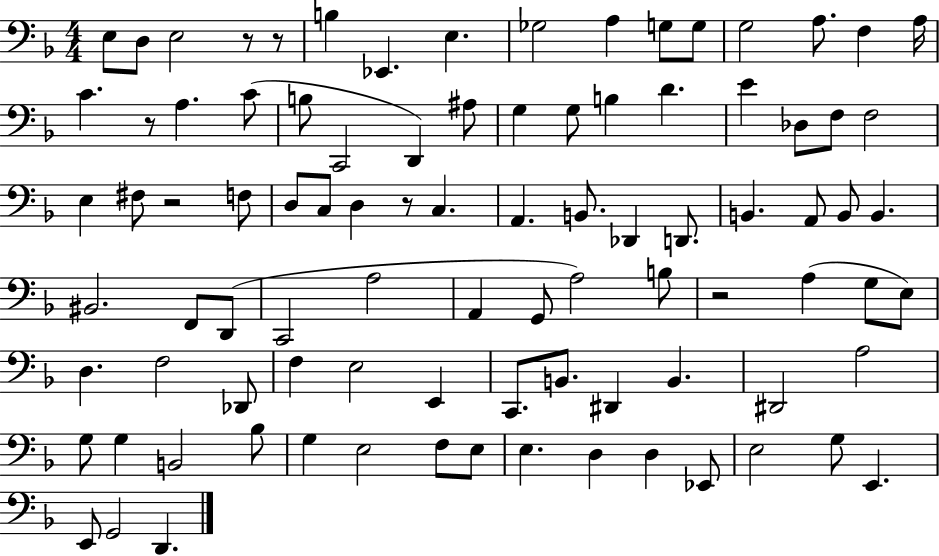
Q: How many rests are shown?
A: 6